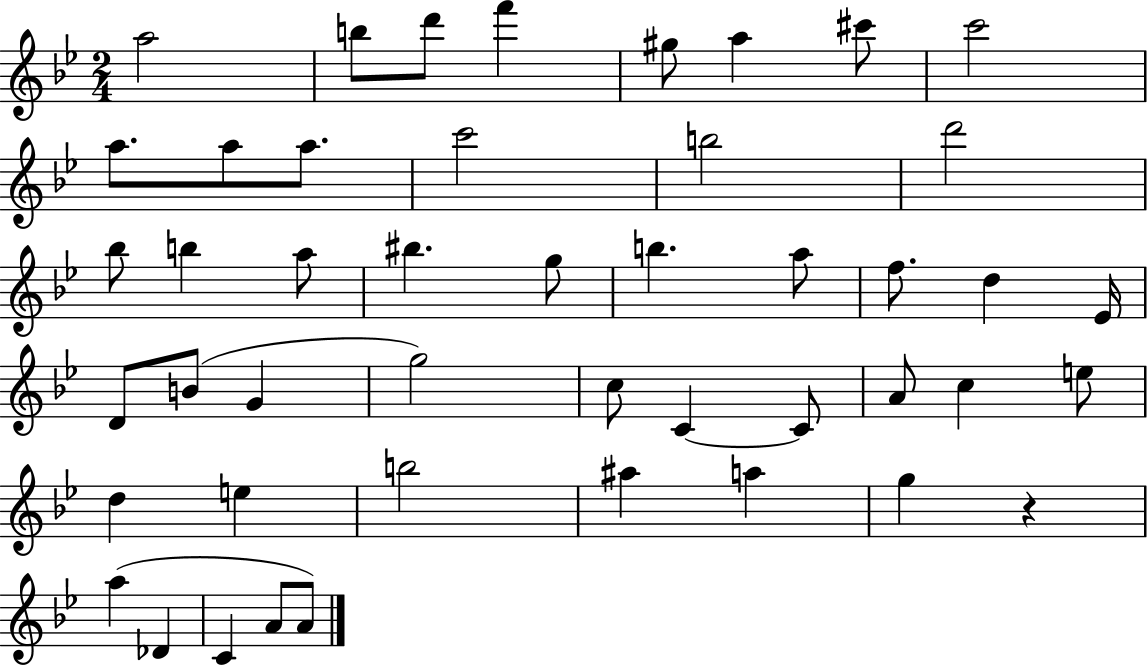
A5/h B5/e D6/e F6/q G#5/e A5/q C#6/e C6/h A5/e. A5/e A5/e. C6/h B5/h D6/h Bb5/e B5/q A5/e B#5/q. G5/e B5/q. A5/e F5/e. D5/q Eb4/s D4/e B4/e G4/q G5/h C5/e C4/q C4/e A4/e C5/q E5/e D5/q E5/q B5/h A#5/q A5/q G5/q R/q A5/q Db4/q C4/q A4/e A4/e